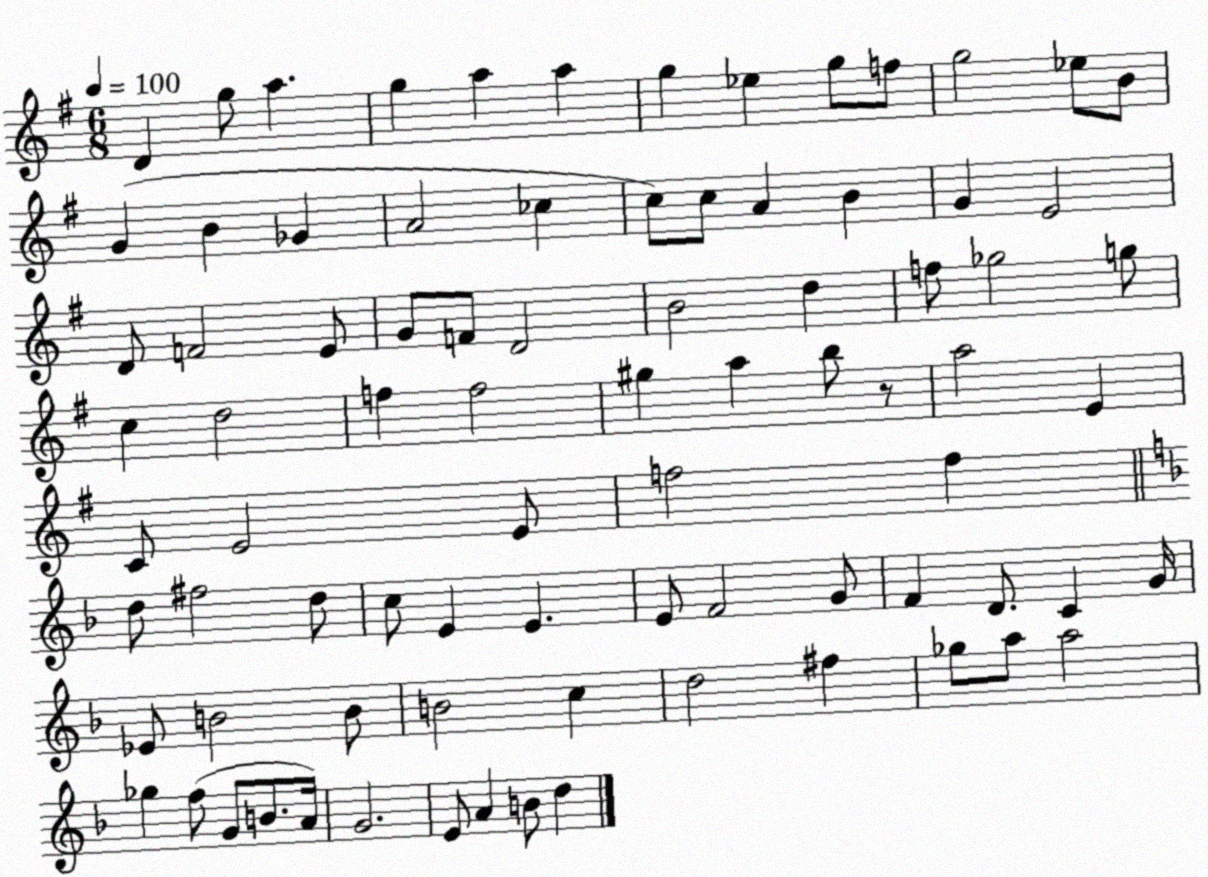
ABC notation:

X:1
T:
M:6/8
L:1/8
Q:1/4=100
K:G
D2 g a3 | g2 a2 a2 | g2 _e2 g =f | g4 _e B |
(G2 B2 _G2 | A4 _c2 | c) c A2 B2 | G2 E4 |
D =F4 E | G =F D4 | B4 d2 | =f _g4 =g |
c2 d4 | =f2 =f4 | ^g2 a2 b z | a4 E2 |
C E4 E | =f4 =f2 ||
K:F
d ^f4 d | c E2 E3 | E F4 G | F2 D3/2 C2 G/2 |
_E =B4 =B | =B4 c2 | d4 ^f2 | _g a a4 |
_g2 (f =G =B3/2 A/2) | G6 | E A2 =B d2 |]